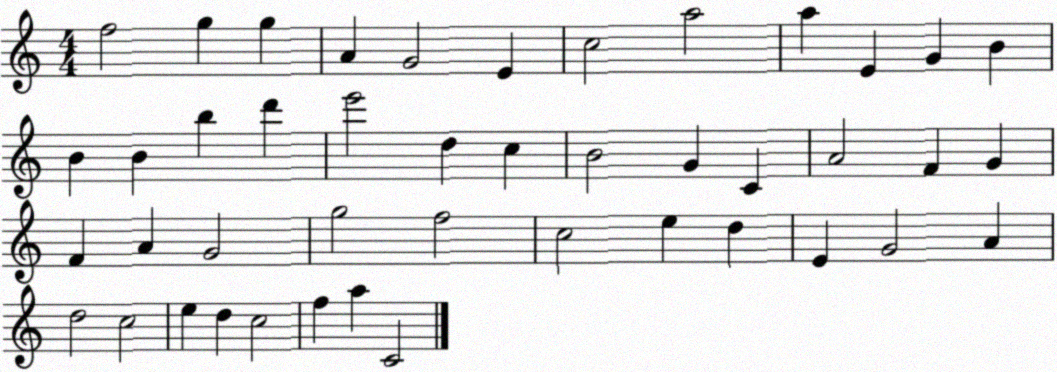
X:1
T:
M:4/4
L:1/8
K:C
f4 g2 g2 | A2 G4 E2 | c4 a4 | a2 E2 G2 B2 |
B2 B2 b2 d'2 | e'4 d2 c2 | B4 G2 C2 | A4 F2 G2 |
F2 A2 G4 | g4 f4 | c4 e2 d2 | E2 G4 A2 |
d4 c4 | e2 d2 c4 | f2 a2 C4 |]